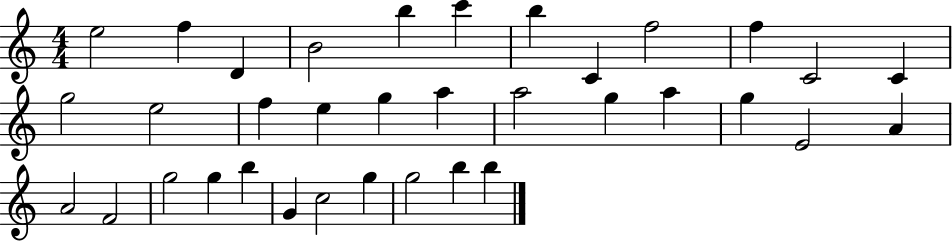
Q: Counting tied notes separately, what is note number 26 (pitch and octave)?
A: F4